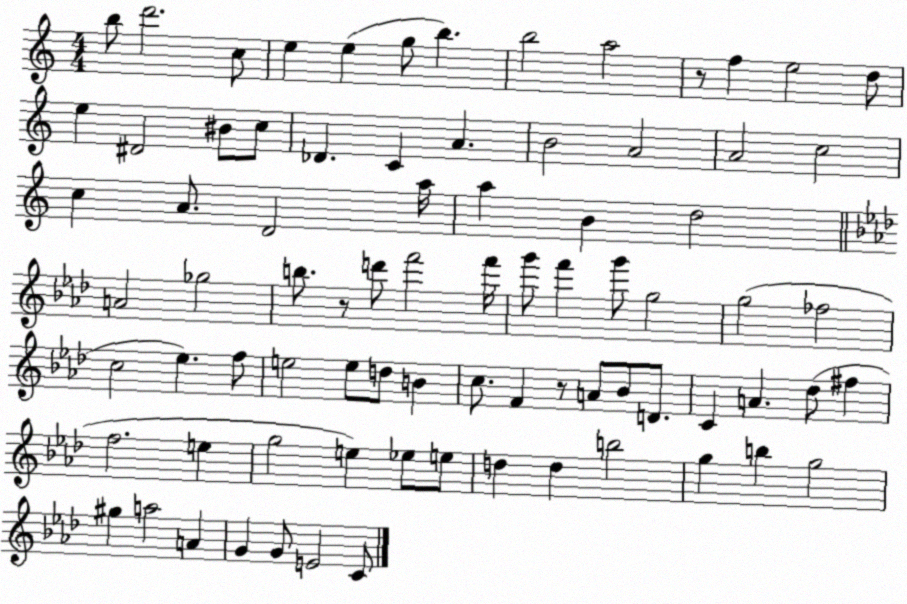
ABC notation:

X:1
T:
M:4/4
L:1/8
K:C
b d'6 c | e2 (e2 g b3) | b4 a4 | z f2 e4 d |
e2 ^D4 ^B c | _D3 C2 A3 | B4 A4 | A4 c4 |
c2 A3/2 D4 a/2 | a2 B2 d4 ||
K:Ab
=A4 _g4 | =b3/2 z =d' f'4 f'/2 | g' f'2 g' g4 | (g4 _f4 |
c4 e3) f | =e4 =e =d =B2 | c3/2 F2 z =A B =D3/2 | C2 =A3 (d ^f2 |
f6 =e2 | g4 =e2) _e =e | =d2 =d2 =b4 | g2 =b2 g4 |
^g2 =a4 =A2 | G2 G =E4 C |]